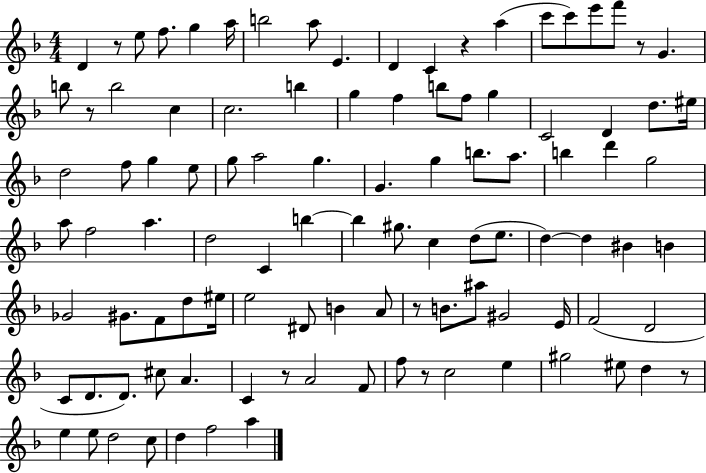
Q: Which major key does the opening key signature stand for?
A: F major